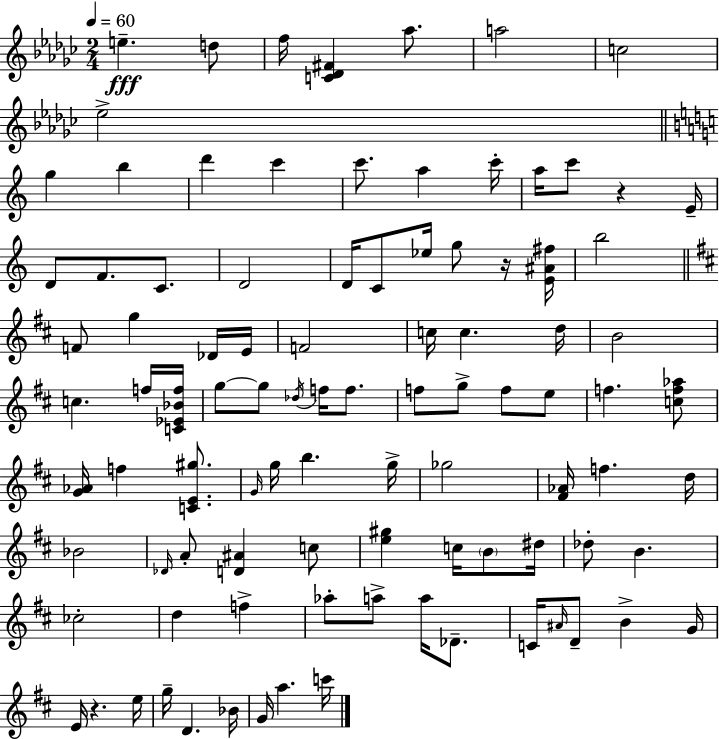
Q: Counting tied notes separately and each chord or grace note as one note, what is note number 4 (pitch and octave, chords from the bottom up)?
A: [C4,Db4,F#4]